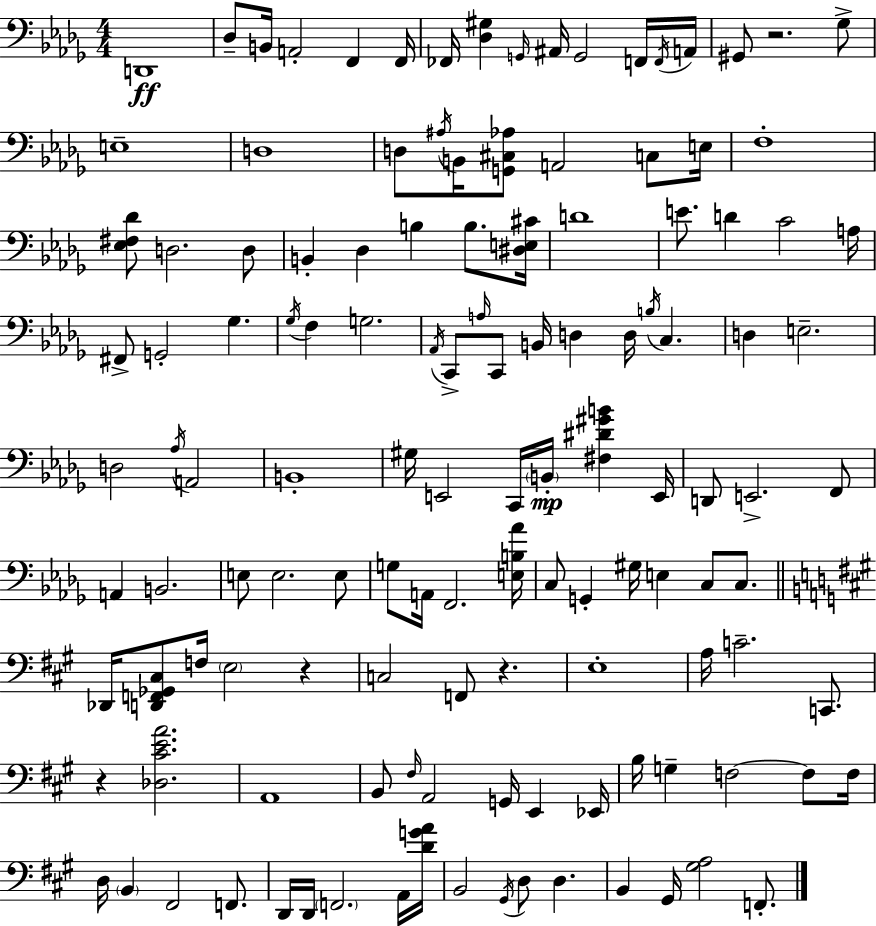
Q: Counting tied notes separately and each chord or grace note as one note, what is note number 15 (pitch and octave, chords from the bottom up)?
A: G#2